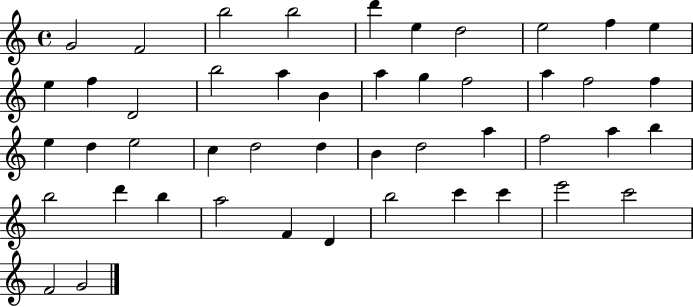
G4/h F4/h B5/h B5/h D6/q E5/q D5/h E5/h F5/q E5/q E5/q F5/q D4/h B5/h A5/q B4/q A5/q G5/q F5/h A5/q F5/h F5/q E5/q D5/q E5/h C5/q D5/h D5/q B4/q D5/h A5/q F5/h A5/q B5/q B5/h D6/q B5/q A5/h F4/q D4/q B5/h C6/q C6/q E6/h C6/h F4/h G4/h